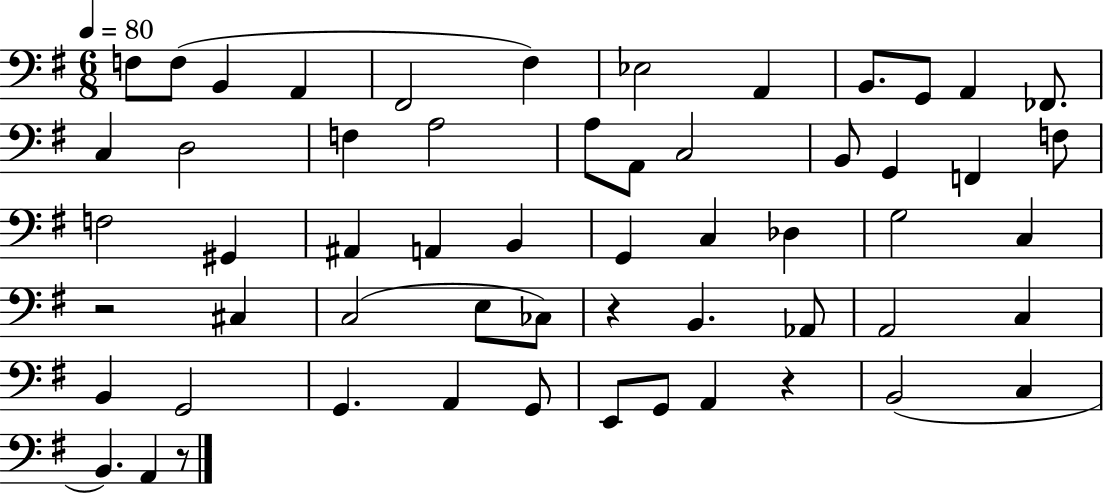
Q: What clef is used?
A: bass